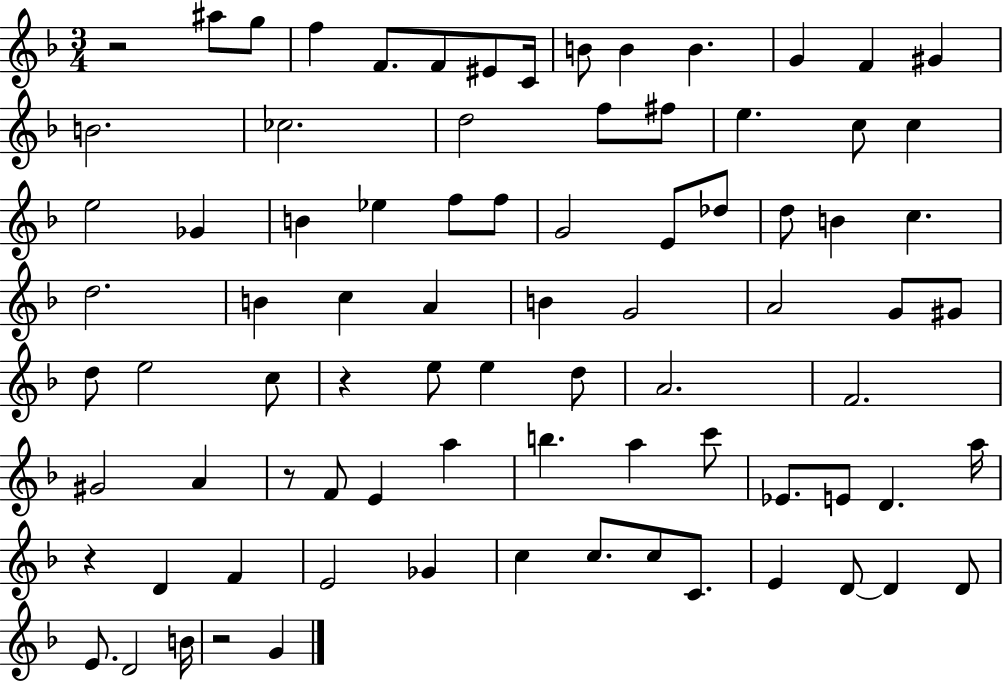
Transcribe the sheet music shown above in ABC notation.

X:1
T:
M:3/4
L:1/8
K:F
z4 ^a g | f2 F3/2 F ^E C/2 | =B =B2 =B3 | G2 F2 ^G2 |
=B6 | _c6 | d4 f ^f | e3 c c2 |
e4 _G2 | =B2 _e2 f f | G4 E _d | d =B2 c3 |
d6 | =B2 c2 A2 | =B2 G4 | A4 G ^G |
d e4 c | z2 e e2 d | A6 | F6 |
^G4 A2 | z F E2 a2 | =b3 a2 c' | _E3/2 =E D3 a/2 |
z2 D2 F2 | E4 _G2 | c2 c3/2 c C3/2 | E2 D- D2 D |
E3/2 D4 =B/2 | z4 G2 |]